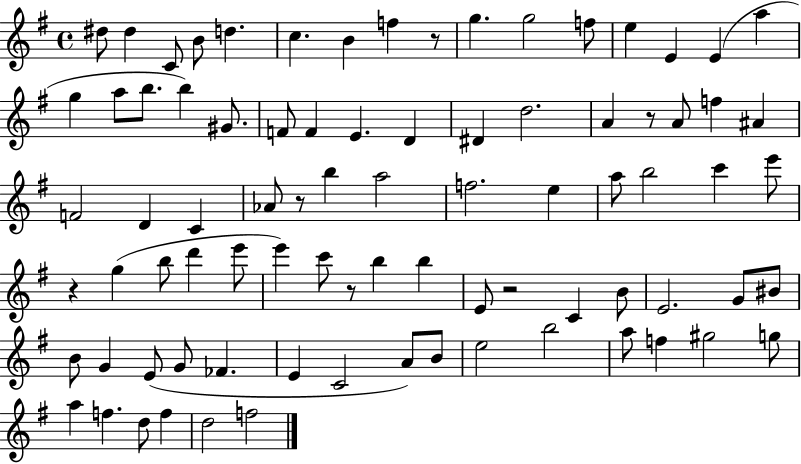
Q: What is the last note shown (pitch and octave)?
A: F5